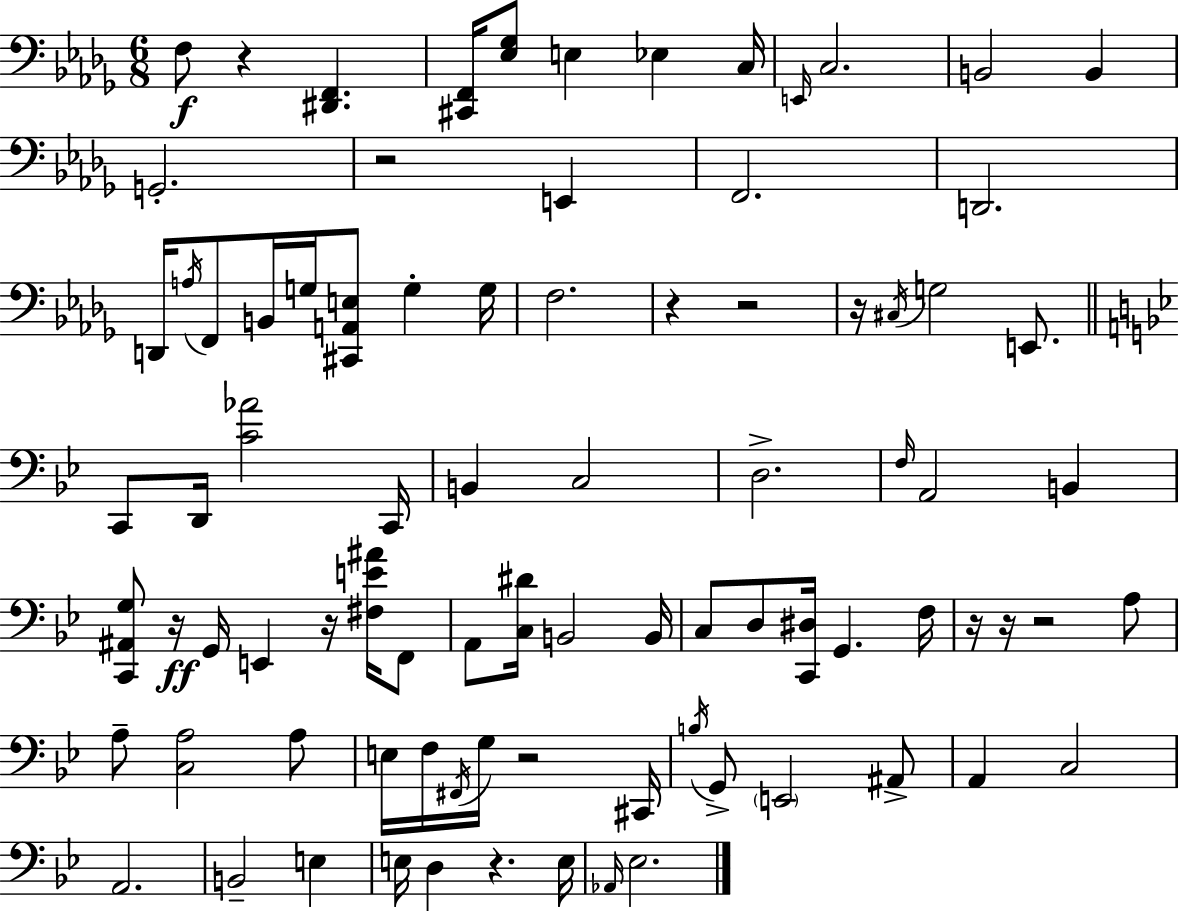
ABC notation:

X:1
T:
M:6/8
L:1/8
K:Bbm clef=bass
!f!F, z2 [^D,,F,,]3 | [^C,,F,,]/2 [E,G,] =E,2 _E,2 =C,/2 | {=E,,/2} C,6 | =B,,4 =B,,2 |
.=G,,6 | z4 =E,,2 | F,,6 | =D,,6 |
=D,,/2 {/=A,/2} F,, =B,,/2 =G,/2 [^C,,=A,,=E,] .=G,2 =G,/2 | F,6 | z2 z4 | z/2 {/^C,/2} =G,4 =E,,3/2 ||
K:Bb clef=bass
C,, D,,/2 [C_A]4 C,,/2 | =B,,2 C,4 | !accent!D,6 | {F,/2} A,,4 =B,,2 |
[C,,^A,,G,] !ff!z/2 G,,/2 =E,,2 z/2 [^F,=E^A]/2 =F,, | A,, [C,^D]/2 =B,,4 =B,,/2 | C, D, [C,,^D,]/2 G,,3 F,/2 | z/2 z/2 z4 A, |
!tenuto!A, [C,A,]4 A, | =E,/2 F,/2 {/^F,,/2} G,/2 z4 ^C,,/2 | {/=B,/2} !accent!G,, =E,,4 !accent!^A,, | A,,2 C,4 |
A,,6 | !tenuto!=B,,4 =E,2 | =E,/2 D,2 z3 =E,/2 | {_A,,/2} E,6 |]